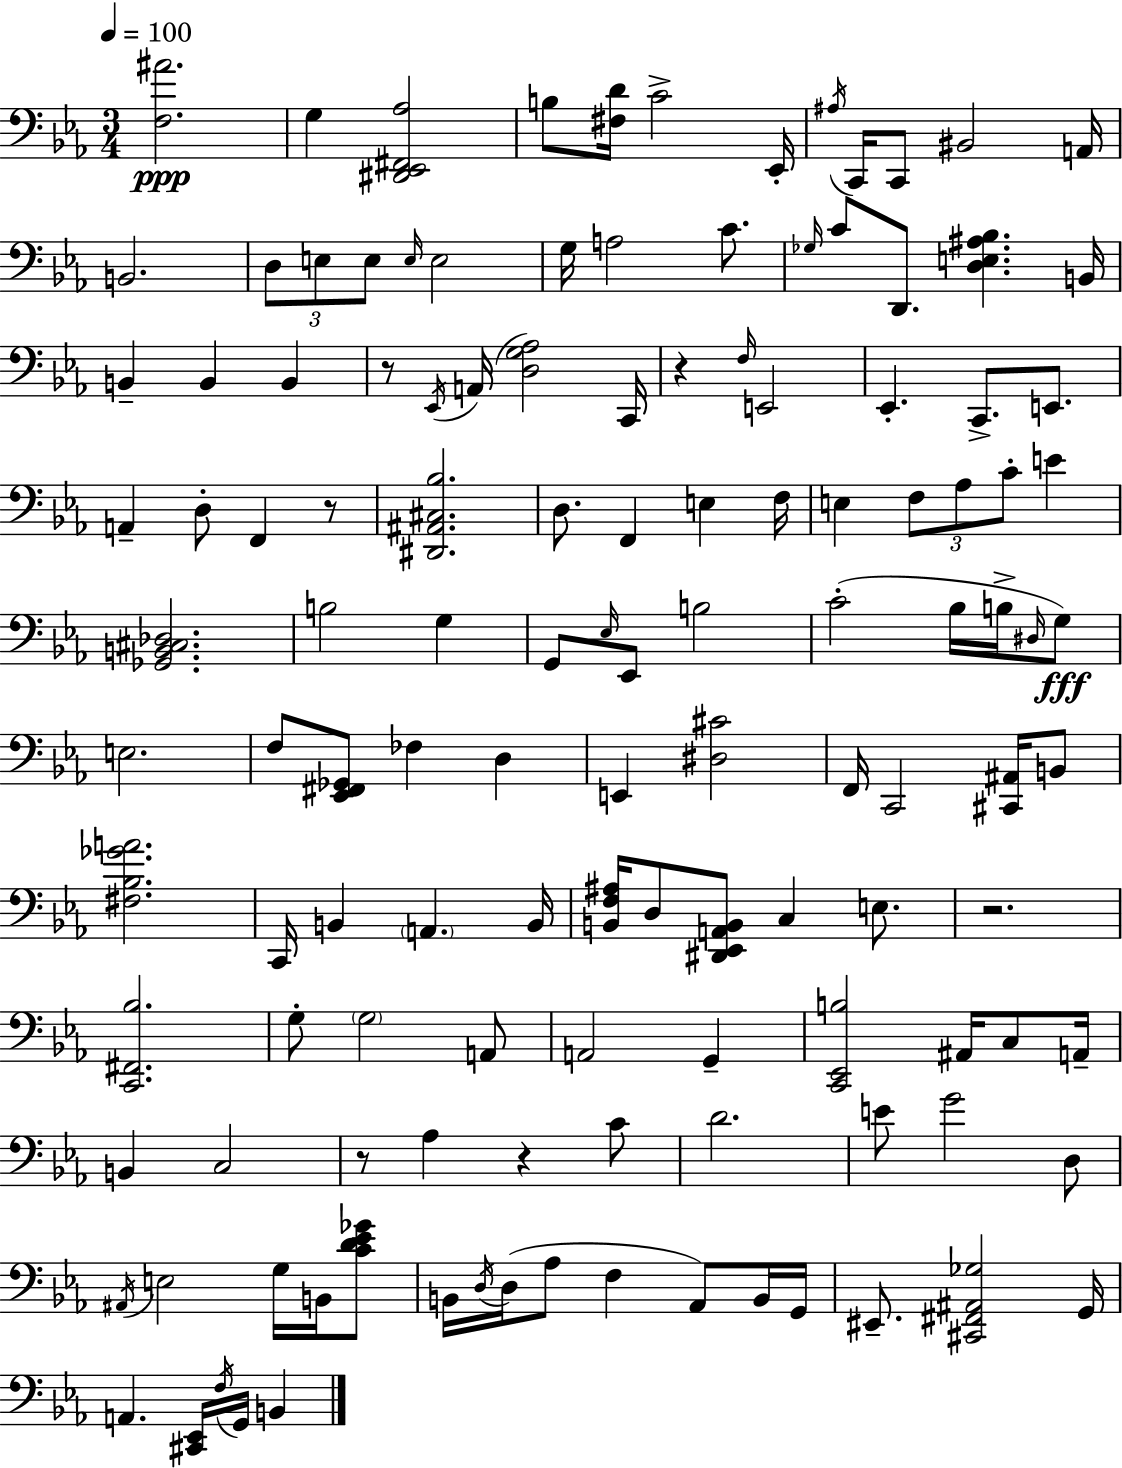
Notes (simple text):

[F3,A#4]/h. G3/q [D#2,Eb2,F#2,Ab3]/h B3/e [F#3,D4]/s C4/h Eb2/s {A#3/s} C2/s C2/e B#2/h A2/s B2/h. 3(D3/e E3/e E3/e) {E3/s} E3/h G3/s A3/h C4/e. {Gb3/s} C4/e D2/e. [D3,E3,A#3,Bb3]/q. B2/s B2/q B2/q B2/q R/e {Eb2/s} A2/s [D3,G3,Ab3]/h C2/s R/q {F3/s} E2/h Eb2/q. C2/e. E2/e. A2/q D3/e F2/q R/e [D#2,A#2,C#3,Bb3]/h. D3/e. F2/q E3/q F3/s E3/q 3(F3/e Ab3/e C4/e) E4/q [Gb2,B2,C#3,Db3]/h. B3/h G3/q G2/e {Eb3/s} Eb2/e B3/h C4/h Bb3/s B3/s {D#3/s} G3/e E3/h. F3/e [Eb2,F#2,Gb2]/e Fb3/q D3/q E2/q [D#3,C#4]/h F2/s C2/h [C#2,A#2]/s B2/e [F#3,Bb3,Gb4,A4]/h. C2/s B2/q A2/q. B2/s [B2,F3,A#3]/s D3/e [D#2,Eb2,A2,B2]/e C3/q E3/e. R/h. [C2,F#2,Bb3]/h. G3/e G3/h A2/e A2/h G2/q [C2,Eb2,B3]/h A#2/s C3/e A2/s B2/q C3/h R/e Ab3/q R/q C4/e D4/h. E4/e G4/h D3/e {A#2/s} E3/h G3/s B2/s [C4,D4,Eb4,Gb4]/e B2/s {D3/s} D3/s Ab3/e F3/q Ab2/e B2/s G2/s E#2/e. [C#2,F#2,A#2,Gb3]/h G2/s A2/q. [C#2,Eb2]/s {F3/s} G2/s B2/q